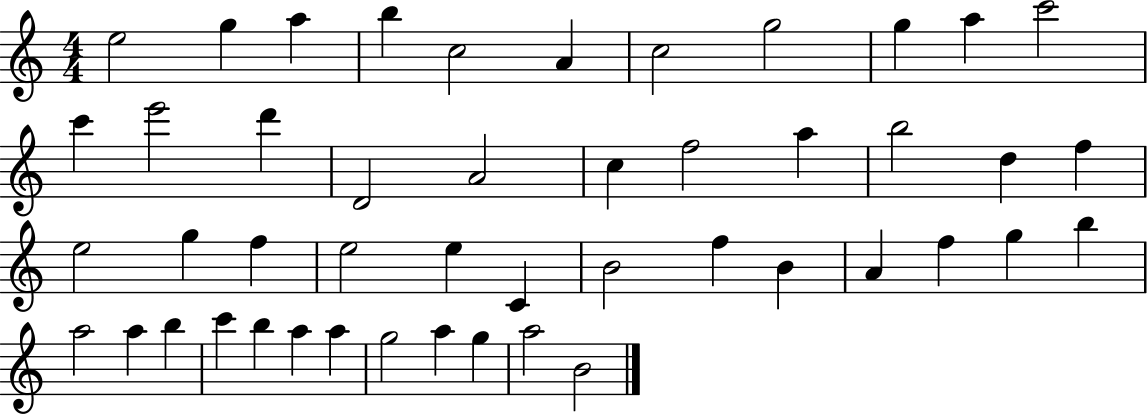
{
  \clef treble
  \numericTimeSignature
  \time 4/4
  \key c \major
  e''2 g''4 a''4 | b''4 c''2 a'4 | c''2 g''2 | g''4 a''4 c'''2 | \break c'''4 e'''2 d'''4 | d'2 a'2 | c''4 f''2 a''4 | b''2 d''4 f''4 | \break e''2 g''4 f''4 | e''2 e''4 c'4 | b'2 f''4 b'4 | a'4 f''4 g''4 b''4 | \break a''2 a''4 b''4 | c'''4 b''4 a''4 a''4 | g''2 a''4 g''4 | a''2 b'2 | \break \bar "|."
}